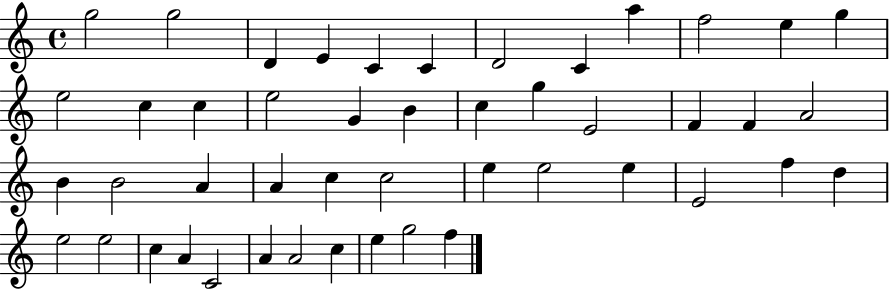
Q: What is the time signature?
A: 4/4